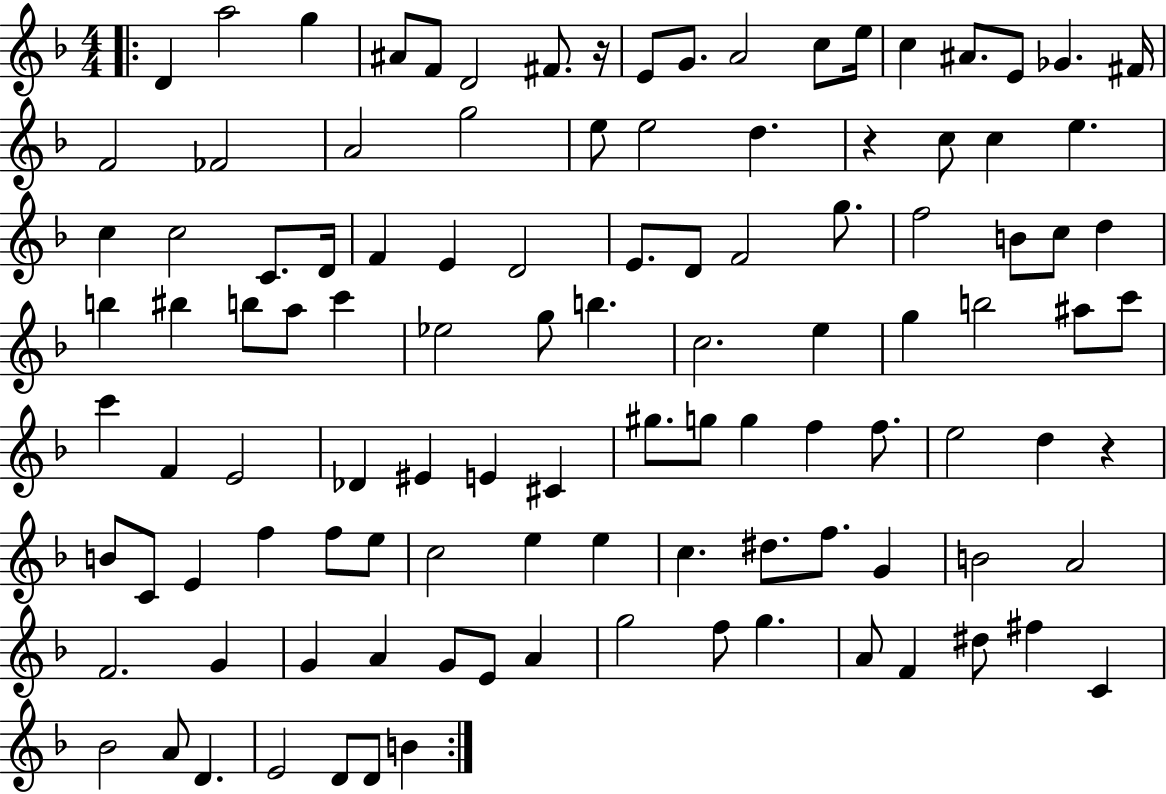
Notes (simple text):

D4/q A5/h G5/q A#4/e F4/e D4/h F#4/e. R/s E4/e G4/e. A4/h C5/e E5/s C5/q A#4/e. E4/e Gb4/q. F#4/s F4/h Fb4/h A4/h G5/h E5/e E5/h D5/q. R/q C5/e C5/q E5/q. C5/q C5/h C4/e. D4/s F4/q E4/q D4/h E4/e. D4/e F4/h G5/e. F5/h B4/e C5/e D5/q B5/q B#5/q B5/e A5/e C6/q Eb5/h G5/e B5/q. C5/h. E5/q G5/q B5/h A#5/e C6/e C6/q F4/q E4/h Db4/q E#4/q E4/q C#4/q G#5/e. G5/e G5/q F5/q F5/e. E5/h D5/q R/q B4/e C4/e E4/q F5/q F5/e E5/e C5/h E5/q E5/q C5/q. D#5/e. F5/e. G4/q B4/h A4/h F4/h. G4/q G4/q A4/q G4/e E4/e A4/q G5/h F5/e G5/q. A4/e F4/q D#5/e F#5/q C4/q Bb4/h A4/e D4/q. E4/h D4/e D4/e B4/q